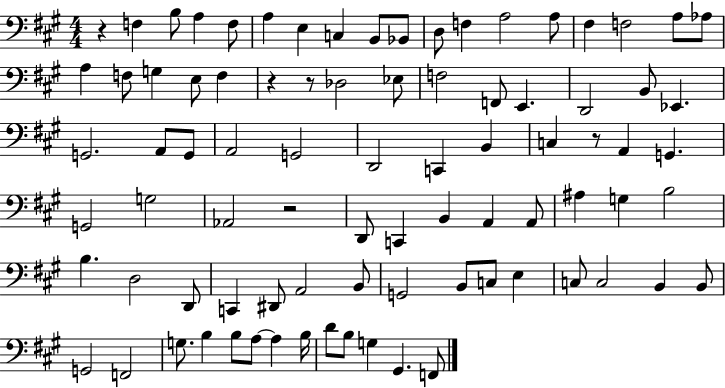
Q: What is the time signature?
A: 4/4